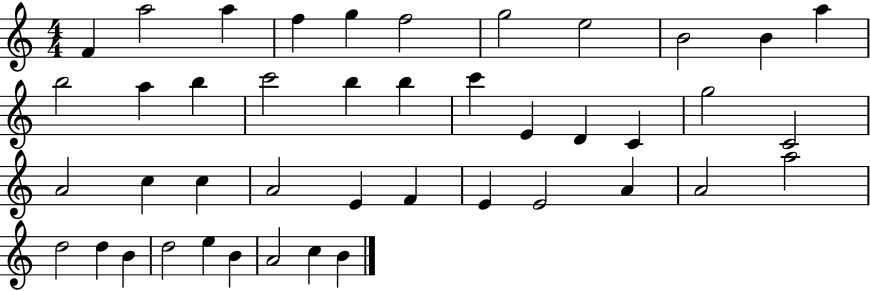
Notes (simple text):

F4/q A5/h A5/q F5/q G5/q F5/h G5/h E5/h B4/h B4/q A5/q B5/h A5/q B5/q C6/h B5/q B5/q C6/q E4/q D4/q C4/q G5/h C4/h A4/h C5/q C5/q A4/h E4/q F4/q E4/q E4/h A4/q A4/h A5/h D5/h D5/q B4/q D5/h E5/q B4/q A4/h C5/q B4/q